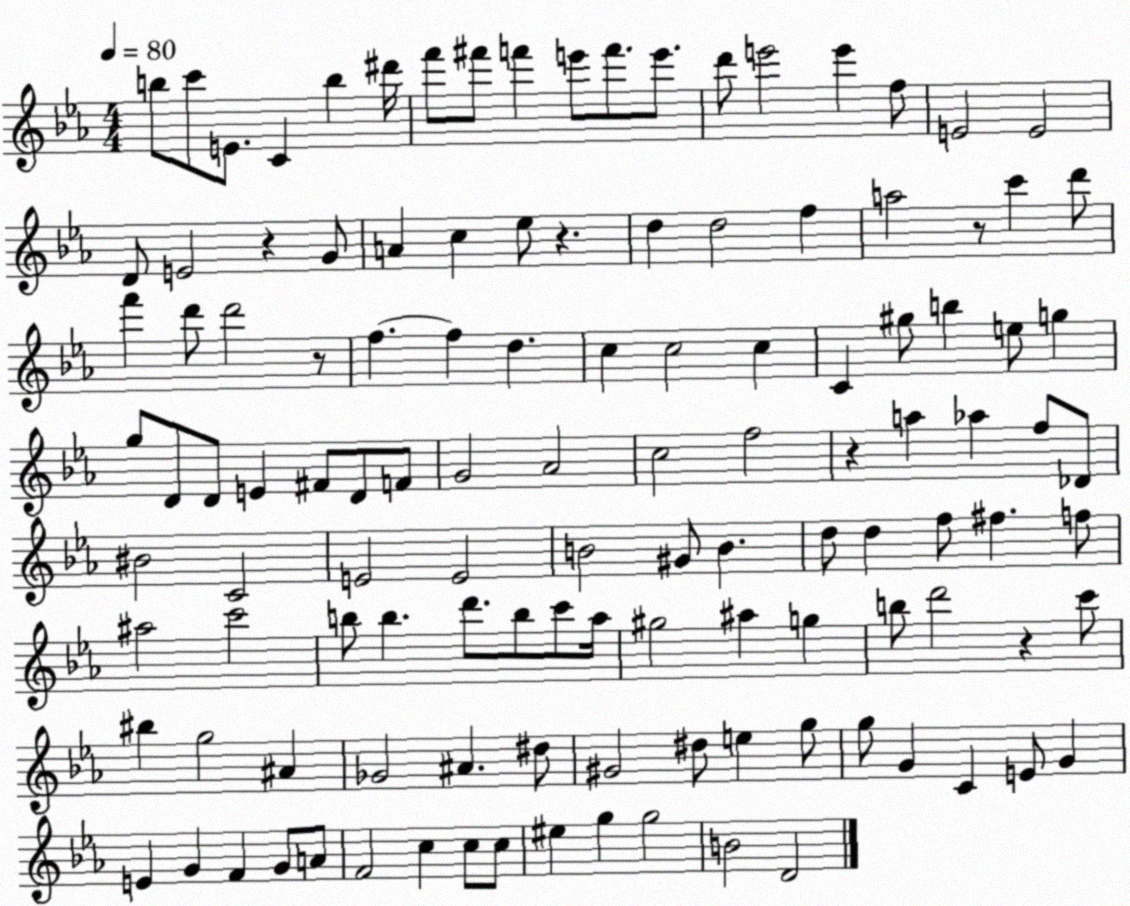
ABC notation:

X:1
T:
M:4/4
L:1/8
Q:1/4=80
K:Eb
=b c' =E3/2 C2 =b2 ^d'/2 | f' ^f' =f'2 =e' =f'3/2 =e'3/2 | d' =e'4 =e'2 f | =E4 =E4 |
D =E4 z2 G | =A2 c2 e z3 | d2 d4 f2 | =a4 z c'2 d' |
f'2 d' d'4 z | f3- f2 d3 | c2 c4 c2 | C2 ^g =b2 =e =g2 |
g D D =E2 ^F D =F | G4 A4 | c4 f4 | z2 =a2 _a2 f _D |
^B4 C4 | =E4 =E4 | =B4 ^G =B3 | d d2 f ^f3 =f |
^a4 c'4 | =b =b3 d'3/2 =b c' a/2 | ^g4 ^a2 =g2 | =b d'4 z2 c' |
^b2 g4 ^A2 | _G4 ^A3 ^d | ^G4 ^d =e2 =g | g G2 C2 =E G2 |
=E2 G2 F2 G =A | F4 c2 c c | ^e2 g2 g4 | =B4 D4 |]